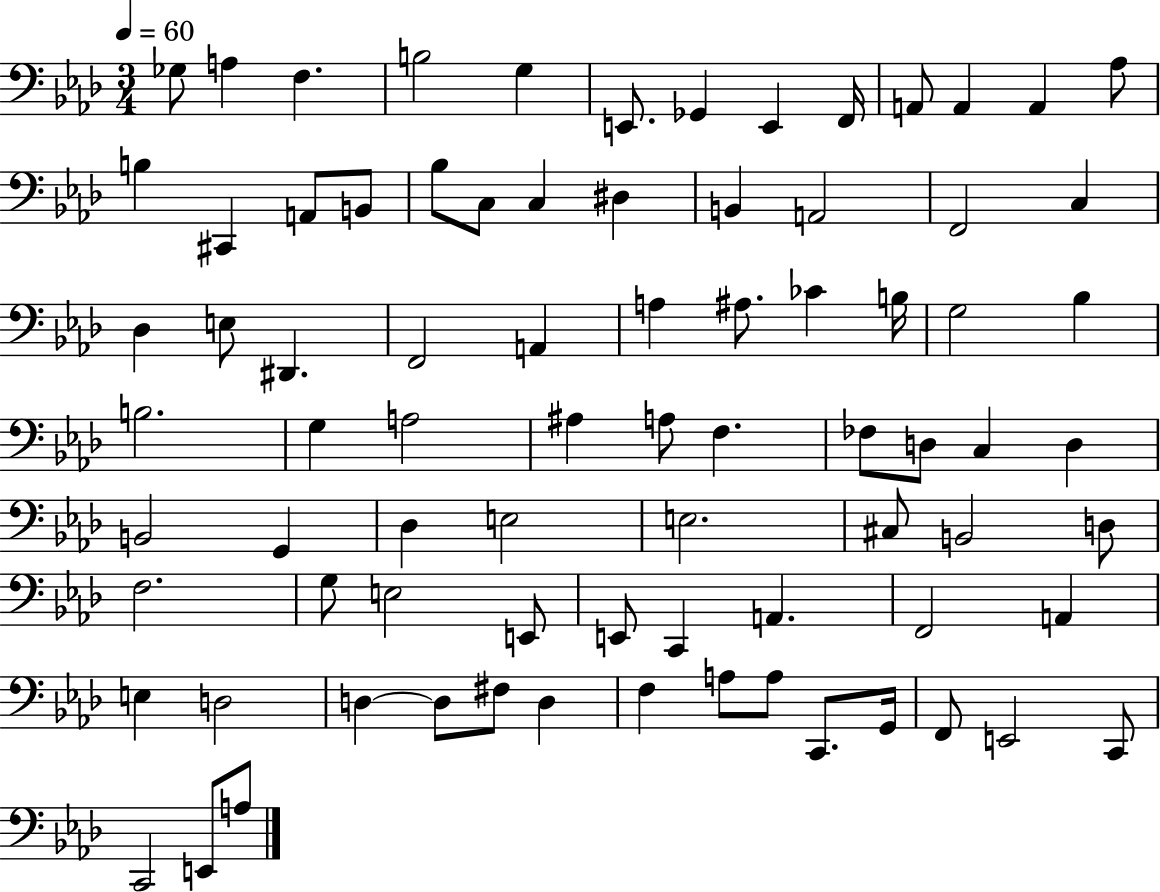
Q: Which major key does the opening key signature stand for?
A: Ab major